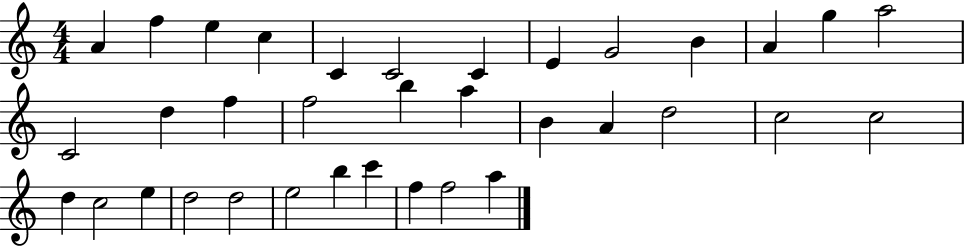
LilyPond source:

{
  \clef treble
  \numericTimeSignature
  \time 4/4
  \key c \major
  a'4 f''4 e''4 c''4 | c'4 c'2 c'4 | e'4 g'2 b'4 | a'4 g''4 a''2 | \break c'2 d''4 f''4 | f''2 b''4 a''4 | b'4 a'4 d''2 | c''2 c''2 | \break d''4 c''2 e''4 | d''2 d''2 | e''2 b''4 c'''4 | f''4 f''2 a''4 | \break \bar "|."
}